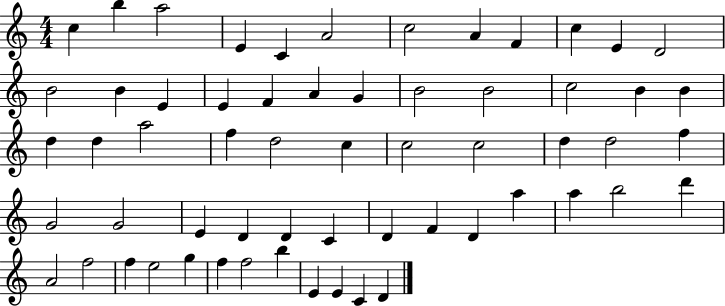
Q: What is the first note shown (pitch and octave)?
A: C5